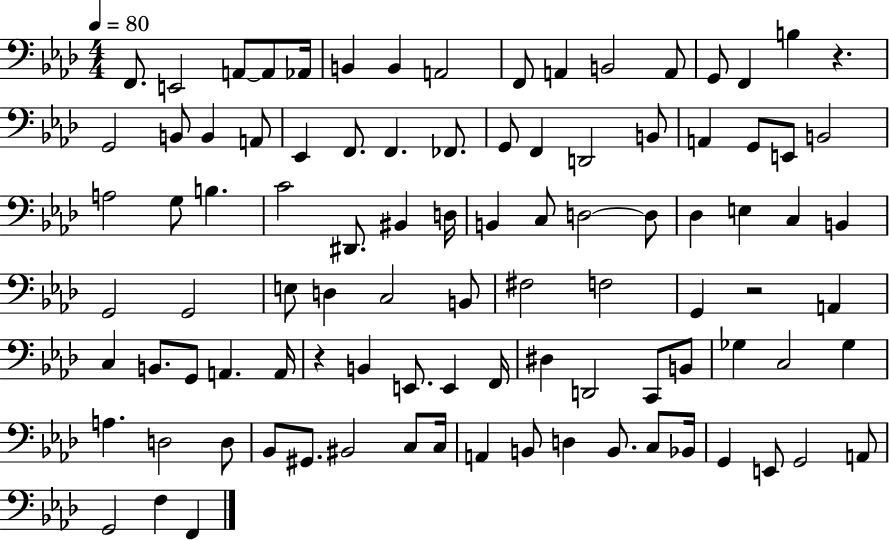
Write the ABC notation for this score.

X:1
T:
M:4/4
L:1/8
Q:1/4=80
K:Ab clef=bass
F,,3/2 =E,,4 =A,,- =A,, _A,,/2 | =B,,2 =B,,2 =A,,4 | F,, =A,,2 =B,,4 =A,, | G,, F,,2 =B,2 z3 |
G,,4 =B,, =B,,2 =A,, | E,,2 F,,3/2 F,,3 _F,,3/2 | G,, F,,2 =D,,4 =B,, | =A,,2 G,, =E,, =B,,4 |
=A,4 G, =B,3 | C4 ^D,,3/2 ^B,,2 =D,/2 | =B,,2 C, =D,4- =D, | D,2 =E,2 C,2 =B,,2 |
G,,4 G,,4 | =E, =D,2 C,4 =B,, | ^F,4 =F,4 | G,,2 z4 =A,,2 |
C,2 =B,,3/2 G,, =A,,3 =A,,/2 | z2 =B,,2 =E,,3/2 =E,,2 F,,/2 | ^D,2 =D,,4 C,, =B,, | _G,2 C,4 _G,2 |
=A,3 =D,4 =D, | B,, ^G,,3/2 ^B,,4 C, C,/2 | =A,,2 =B,, =D,2 =B,,3/2 C, _B,,/2 | G,,2 =E,, G,,4 =A,, |
G,,4 F,2 F,,2 |]